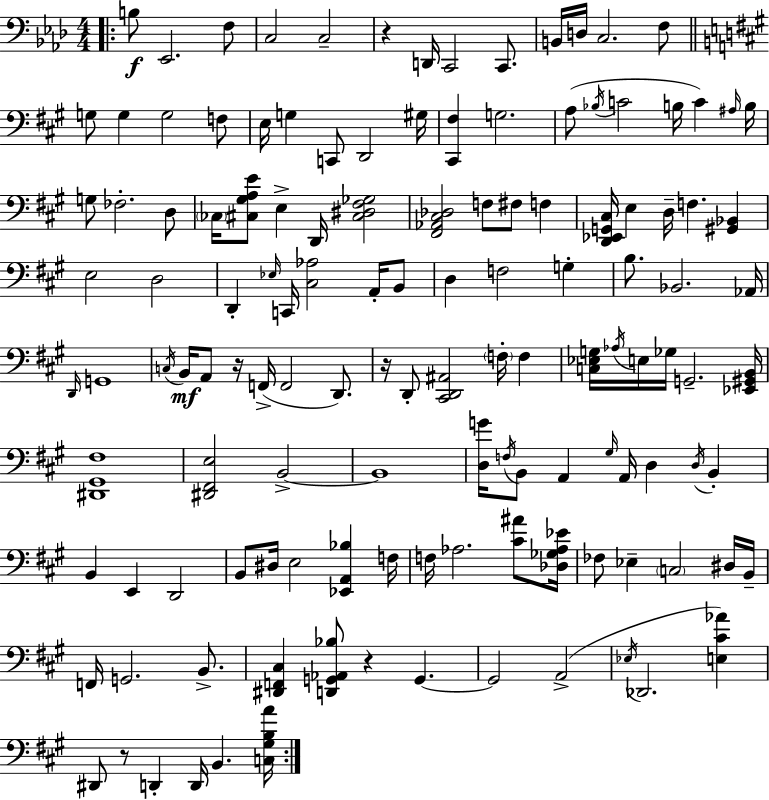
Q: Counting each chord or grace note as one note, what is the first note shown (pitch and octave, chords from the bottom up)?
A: B3